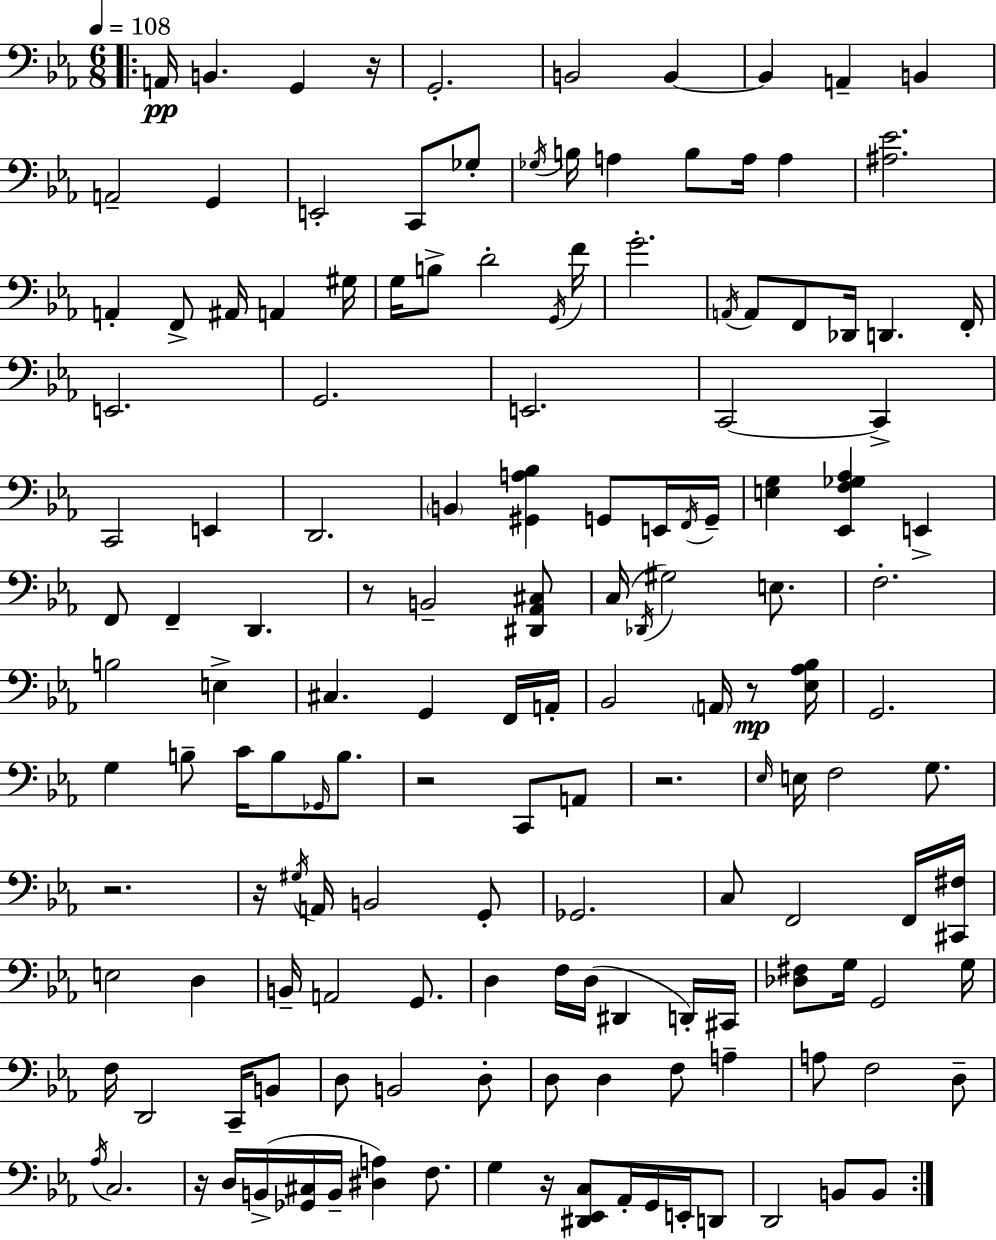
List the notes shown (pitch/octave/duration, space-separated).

A2/s B2/q. G2/q R/s G2/h. B2/h B2/q B2/q A2/q B2/q A2/h G2/q E2/h C2/e Gb3/e {Gb3/s} B3/s A3/q B3/e A3/s A3/q [A#3,Eb4]/h. A2/q F2/e A#2/s A2/q G#3/s G3/s B3/e D4/h {G2/s} F4/s G4/h. {A2/s} A2/e F2/e Db2/s D2/q. F2/s E2/h. G2/h. E2/h. C2/h C2/q C2/h E2/q D2/h. B2/q [G#2,A3,Bb3]/q G2/e E2/s {F2/s} G2/s [E3,G3]/q [Eb2,F3,Gb3,Ab3]/q E2/q F2/e F2/q D2/q. R/e B2/h [D#2,Ab2,C#3]/e C3/s {Db2/s} G#3/h E3/e. F3/h. B3/h E3/q C#3/q. G2/q F2/s A2/s Bb2/h A2/s R/e [Eb3,Ab3,Bb3]/s G2/h. G3/q B3/e C4/s B3/e {Gb2/s} B3/e. R/h C2/e A2/e R/h. {Eb3/s} E3/s F3/h G3/e. R/h. R/s {G#3/s} A2/s B2/h G2/e Gb2/h. C3/e F2/h F2/s [C#2,F#3]/s E3/h D3/q B2/s A2/h G2/e. D3/q F3/s D3/s D#2/q D2/s C#2/s [Db3,F#3]/e G3/s G2/h G3/s F3/s D2/h C2/s B2/e D3/e B2/h D3/e D3/e D3/q F3/e A3/q A3/e F3/h D3/e {Ab3/s} C3/h. R/s D3/s B2/s [Gb2,C#3]/s B2/s [D#3,A3]/q F3/e. G3/q R/s [D#2,Eb2,C3]/e Ab2/s G2/s E2/s D2/e D2/h B2/e B2/e